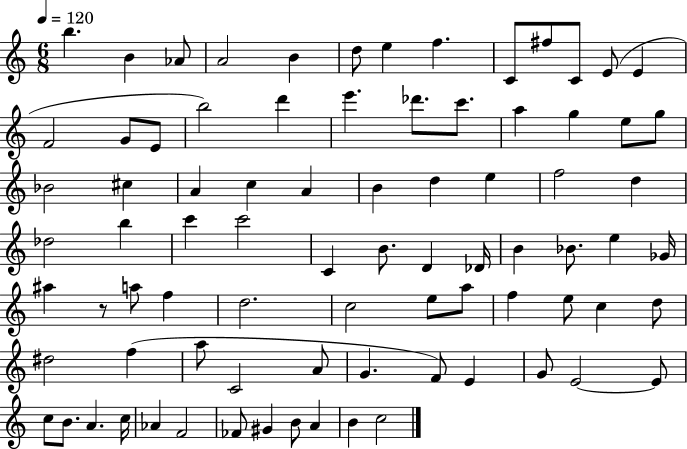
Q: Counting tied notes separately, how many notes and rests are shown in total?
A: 82